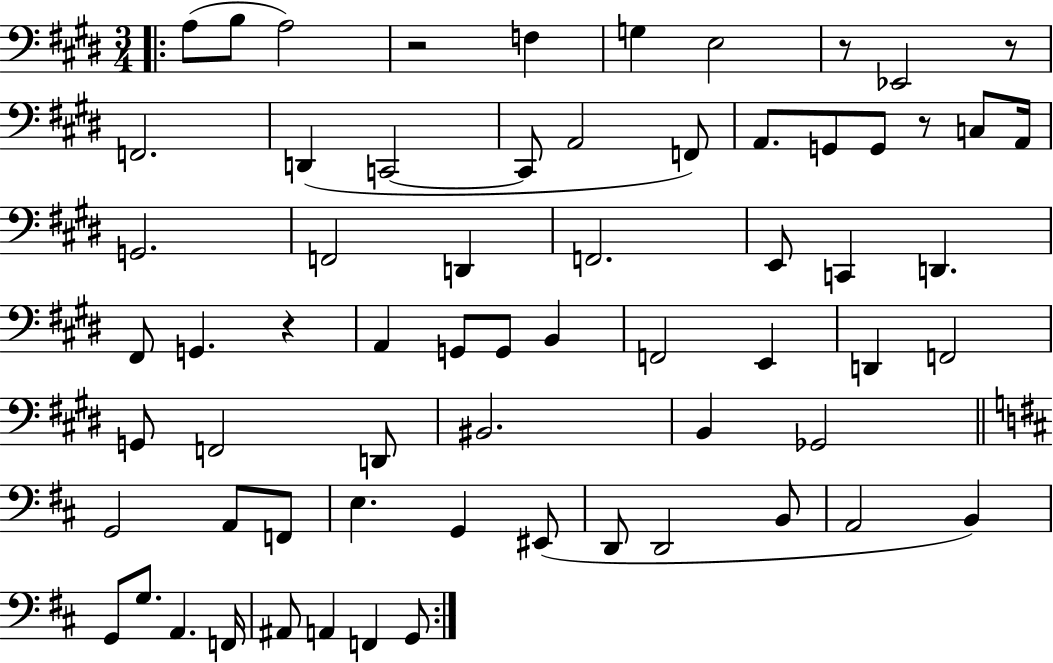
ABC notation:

X:1
T:
M:3/4
L:1/8
K:E clef=bass
|: (A, B, A,4) | z4 =F,2 | =G,2 E,4 | z _E,,4 z |
=F,,6 | (=D,,2 =C,,4- | =C,, A,,4 =F,,) | A,,3/2 =G,, =G,, z =C, A,,/2 |
=G,,6 | =F,,4 =D,,2 | =F,,6 | E,, =C,,2 =D,,3 |
F,, =G,,3 z2 | A,,2 =G,, =G,, B,,2 | =F,,4 E,,2 | =D,,2 =F,,4 |
=G,, =F,,4 =D,, | ^B,,6 | B,,2 _G,,4 ||
K:D clef=bass
G,,4 A,, =F,, | E,3 G,,2 (^E,, | D,, D,,4 B,, | A,,4 B,,2) |
G,, G,3/2 A,,3 =F,,/2 | ^A,, =A,,2 =F,,2 G,, :|